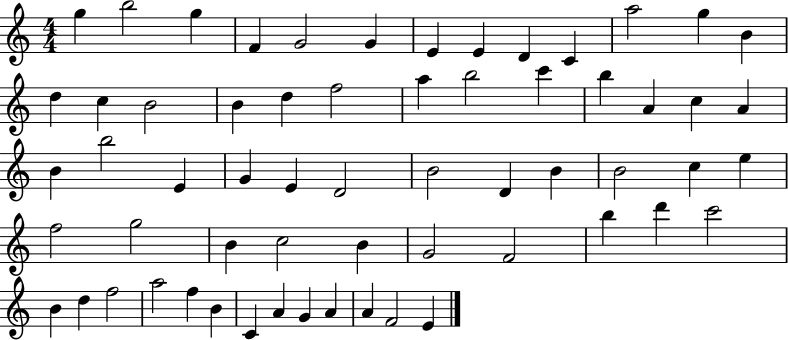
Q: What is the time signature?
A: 4/4